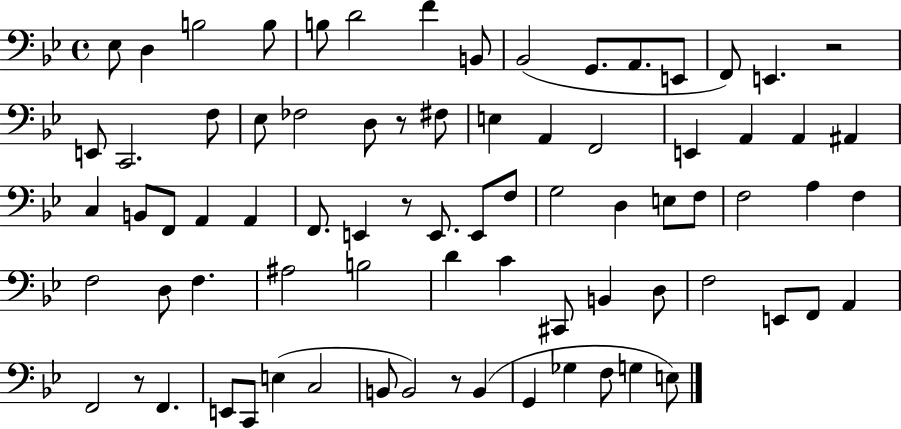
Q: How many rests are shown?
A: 5